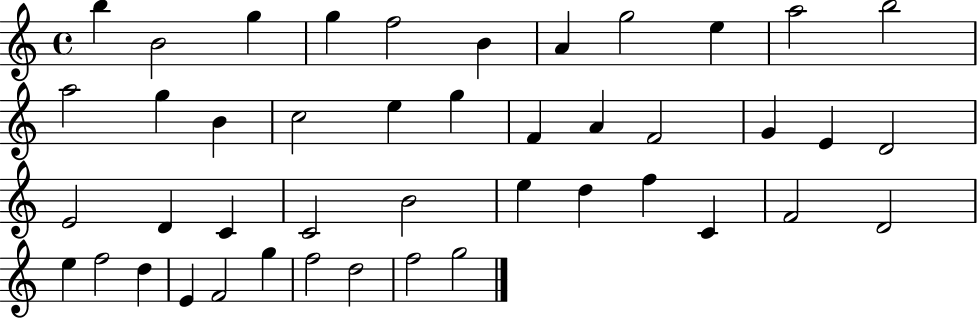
X:1
T:
M:C
L:1/8
K:C
b2 B4 g2 | g2 f4 B2 | A2 g4 e2 | a4 b4 |
a4 g2 B2 | c4 e2 g2 | F2 A2 F4 | G2 E2 D4 |
E4 D2 C2 | C4 B4 | e2 d2 f2 C2 | F4 D4 |
e2 f4 d2 | E2 F4 g2 | f4 d4 | f4 g4 |]